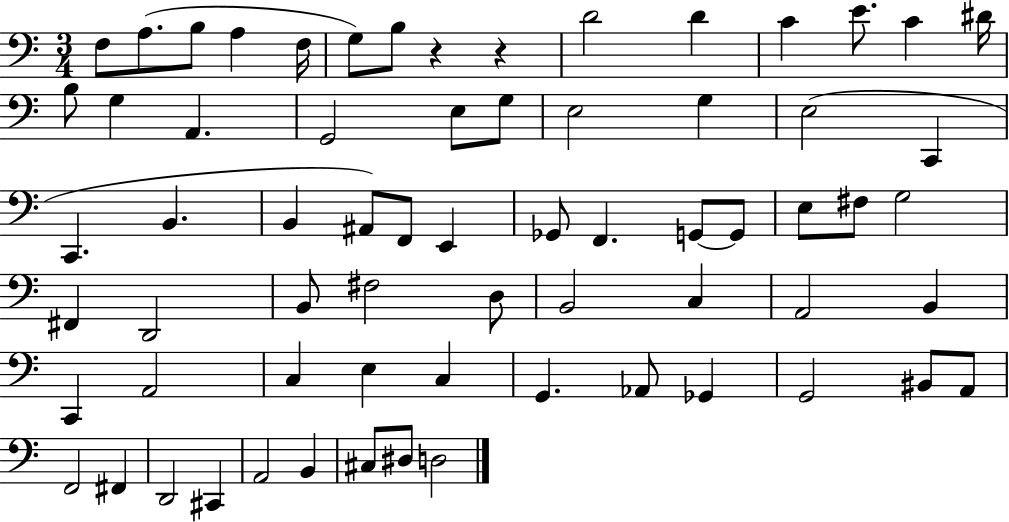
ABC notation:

X:1
T:
M:3/4
L:1/8
K:C clef=bass
F, (A,3/2 B, A,2 F,/2 | G,) B, z2 z2 | D4 D2 | C2 E3/2 C2 ^D/2 |
B, G,2 A,,3 | G,,4 E, G, | E,4 G,2 | (E,4 C,,2 |
C,,3 B,,3 | B,,2 ^A,,) F,, E,,2 | _G,, F,,3 =G,,- =G,, | E, ^F, G,4 |
^F,,2 D,,4 | B,, ^F,4 D, | B,,4 C,2 | A,,4 B,,2 |
C,,2 A,,4 | C,2 E,2 C,2 | G,,3 _A,, _G,,2 | G,,4 ^B,, A,, |
F,,4 ^F,,2 | D,,4 ^C,,2 | A,,4 B,,2 | ^C, ^D, =D,4 |]